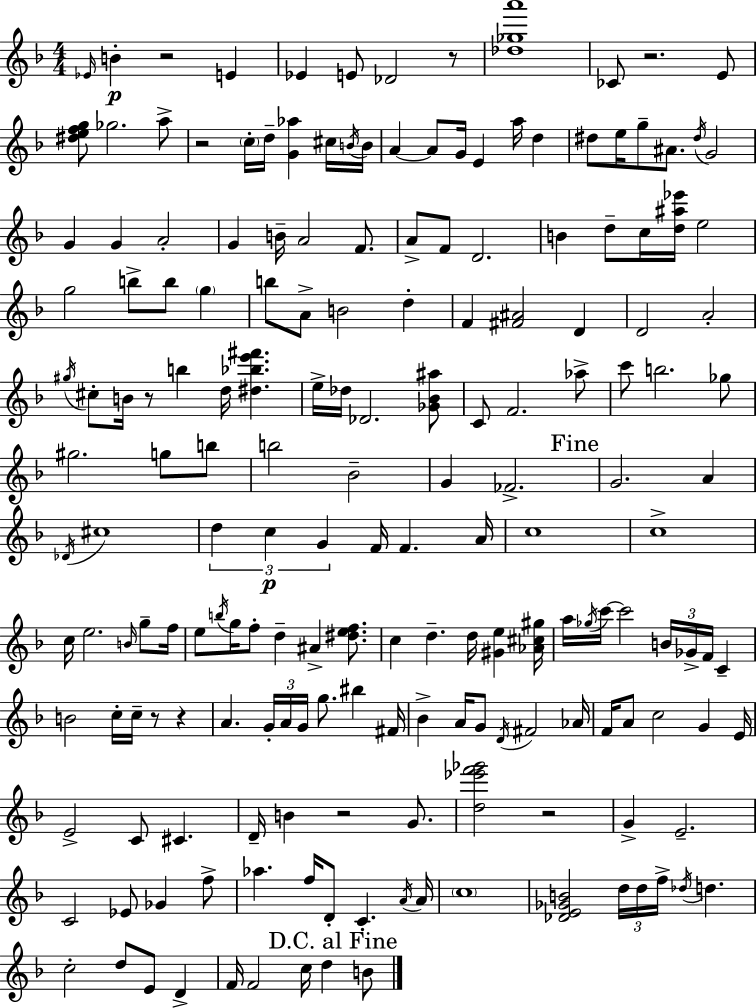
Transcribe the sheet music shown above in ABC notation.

X:1
T:
M:4/4
L:1/8
K:Dm
{_E/2} !p!.=B2 z4 =E2 | _E2 =E _D4 z | [_d_ga']8 | _C z6 E |
[^defg] _g6 !accent!a | z4 .c/2 !tenuto!d/2 [G_a]2 ^c/2 {/=B/2} =B/2 | A2- A G/2 E2 a/2 d2 | ^d e/2 !tenuto!g ^A3/2 {/^d/2} G4 |
G2 G2 .A4 | G2 !tenuto!=B/2 A4 F3/2 | !accent!A F D6 | =B2 !tenuto!d c/2 [d^a_e']/2 =e4 |
g4 !accent!=b =b g2 | =b !accent!A =B4 .d2 | F2 [^F^A]4 D2 | D4 .A4 |
{/^g/2} .^c =B/2 z =b2 d/2 [^d_be'^f']3 | !accent!e/2 _d/2 _D6 [_GB^a] | C F6 !accent!_a | c' =b6 _g |
^g6 =g =b | =b4 !tenuto!_B4 | G2 !accent!_F6 "^Fine"| G6 A2 |
{/_D/2} ^c8 | (3d2 !p!c2 G2 F/2 F3 A/2 | c8 | !accent!c8 |
c/2 e6 {=B/2} !tenuto!g f/2 | e {/=b/2} g/2 .f !tenuto!d2 !accent!^A2 [^def]3/2 | c2 !tenuto!d3 d/2 [^Ge]2 [_A^c^g]/2 | a/2 {/_g/2} c'/2- c'4 (3=B/2 !accent!_G/2 F/2 !tenuto!C2 |
=B4 .c/2 !tenuto!c/2 z z2 | A3 (3.G/2 A/2 G/2 g3/2 ^b2 ^F/2 | !accent!B2 A/2 G {/D/2} ^F4 _A/2 | F/2 A c4 G2 E/2 |
!accent!E4 C ^C3 | !tenuto!D/2 =B2 z4 G3/2 | [d_e'f'_g']4 z4 | !accent!G2 !tenuto!E6 |
C4 _E _G2 !accent!f | _a3 f/2 .D .C3 {/=A/2} =A/2 | c8 | [_DE_G=B]4 (3=d/2 =d/2 !accent!f/2 {/_d/2} =d3 |
.c4 d E !accent!D2 | F/2 F4 c/2 d2 =B "^D.C. al Fine"|]